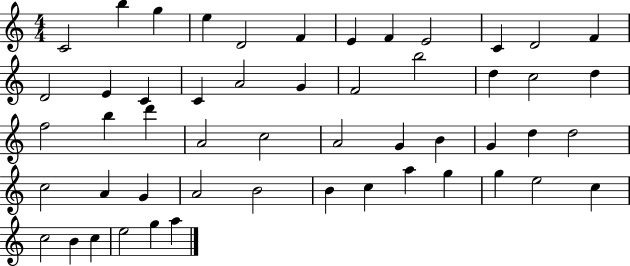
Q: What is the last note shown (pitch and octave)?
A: A5